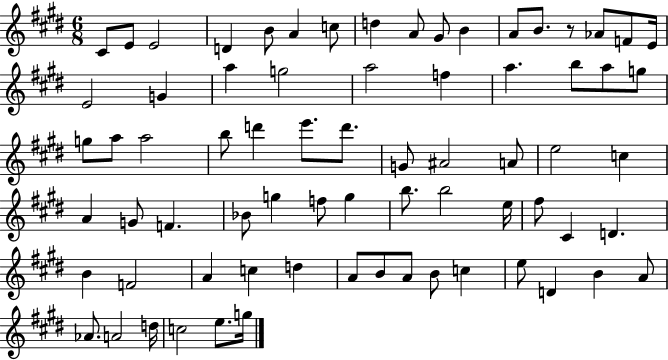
{
  \clef treble
  \numericTimeSignature
  \time 6/8
  \key e \major
  cis'8 e'8 e'2 | d'4 b'8 a'4 c''8 | d''4 a'8 gis'8 b'4 | a'8 b'8. r8 aes'8 f'8 e'16 | \break e'2 g'4 | a''4 g''2 | a''2 f''4 | a''4. b''8 a''8 g''8 | \break g''8 a''8 a''2 | b''8 d'''4 e'''8. d'''8. | g'8 ais'2 a'8 | e''2 c''4 | \break a'4 g'8 f'4. | bes'8 g''4 f''8 g''4 | b''8. b''2 e''16 | fis''8 cis'4 d'4. | \break b'4 f'2 | a'4 c''4 d''4 | a'8 b'8 a'8 b'8 c''4 | e''8 d'4 b'4 a'8 | \break aes'8. a'2 d''16 | c''2 e''8. g''16 | \bar "|."
}